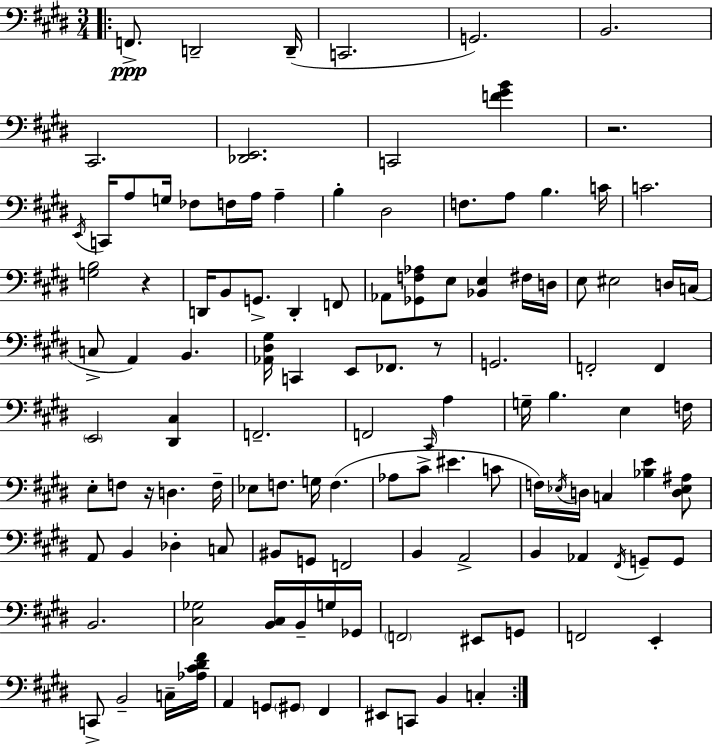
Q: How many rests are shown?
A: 4